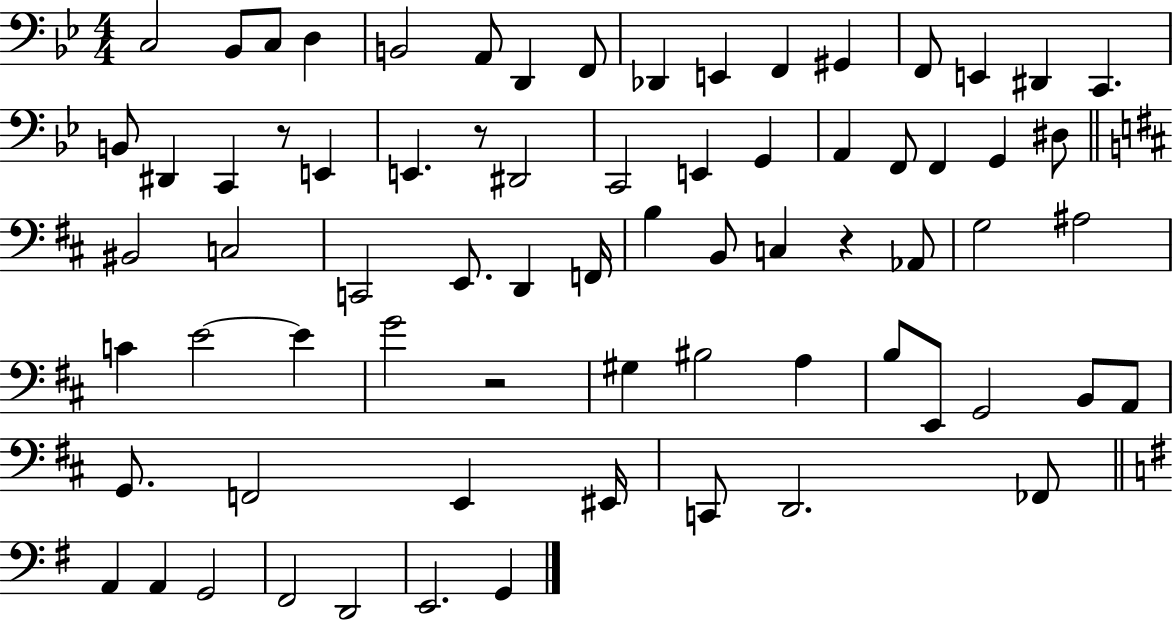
X:1
T:
M:4/4
L:1/8
K:Bb clef=bass
C,4 B,, C, D,2 | =B,,4 A,, D,,2 F,, | _D,,2 =E,,2 F,,2 ^G,,2 | F,, =E,,2 ^D,,2 C,,3 |
=B,, ^D,,2 C,,2 z =E,,2 | =E,,3 z ^D,,4 | C,,4 =E,,2 G,,2 | A,,2 F,, F,,2 G,,2 ^D, ||
K:D clef=bass
^B,,4 =C,4 | =C,,4 E,,3/2 D,,2 =F,,/2 | B,2 B,, =C,2 z2 _A,, | G,4 ^A,4 |
=C2 E4- E2 | G4 z4 | ^G,2 ^B,4 A,2 | B, E,, G,,4 B,, A,, |
G,,3/2 =F,,4 E,,2 ^E,,/2 | =C,, D,,6 _F,, ||
K:G clef=bass
A,,2 A,,2 G,,4 | F,,4 D,,4 | E,,6 G,,2 |]